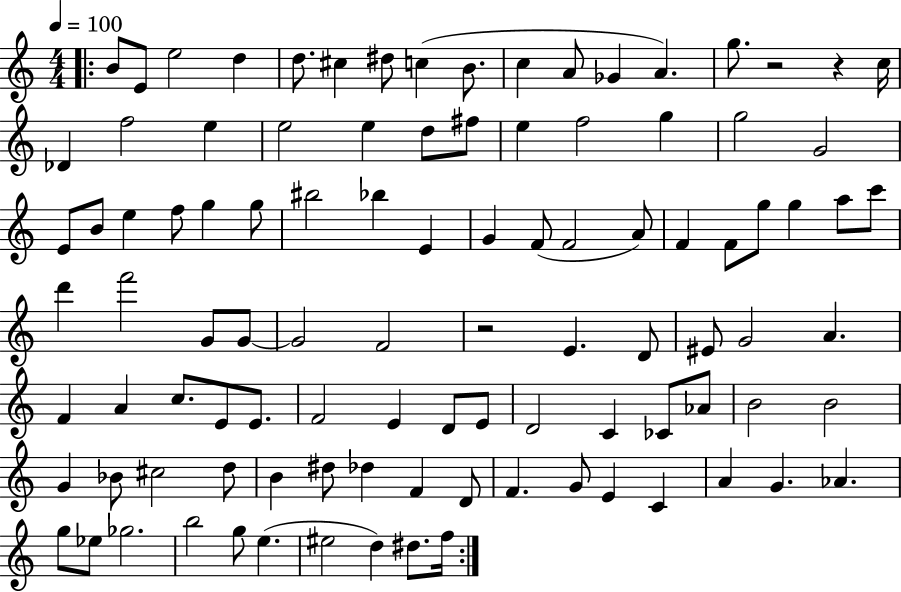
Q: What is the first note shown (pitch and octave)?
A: B4